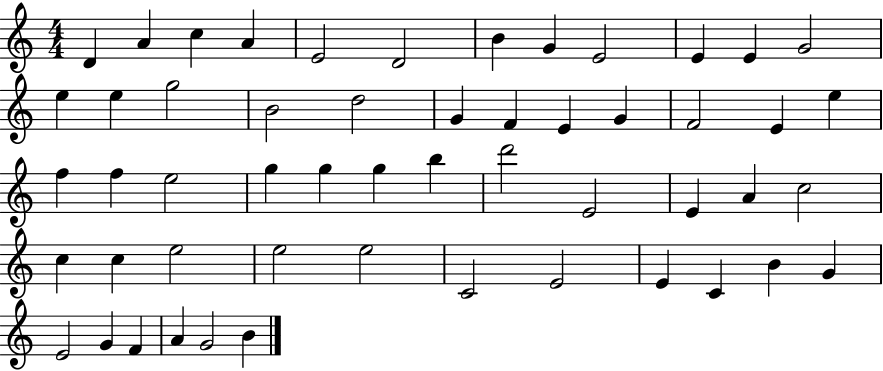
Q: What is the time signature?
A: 4/4